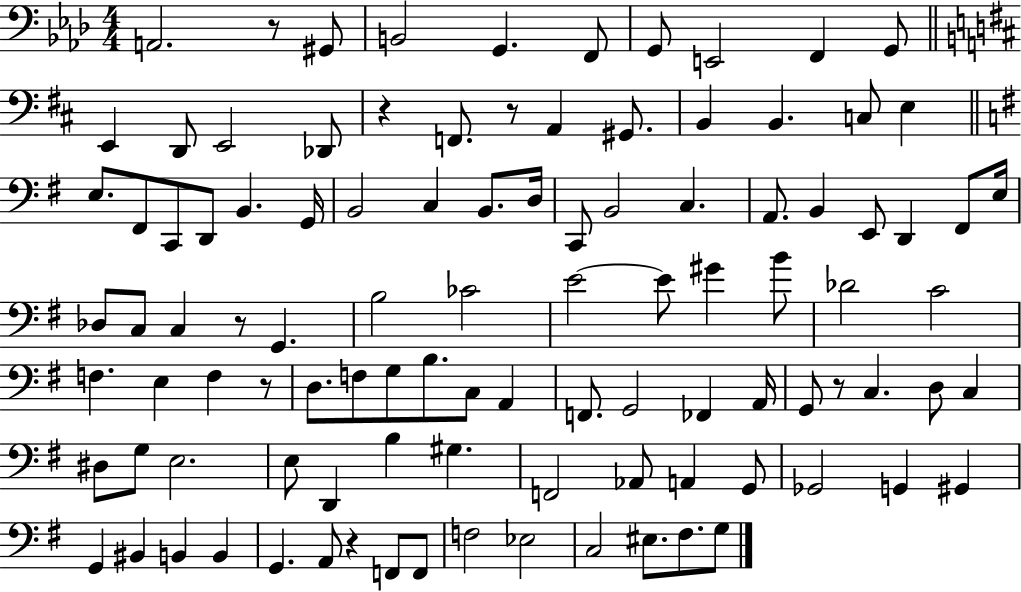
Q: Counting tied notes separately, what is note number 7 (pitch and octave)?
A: E2